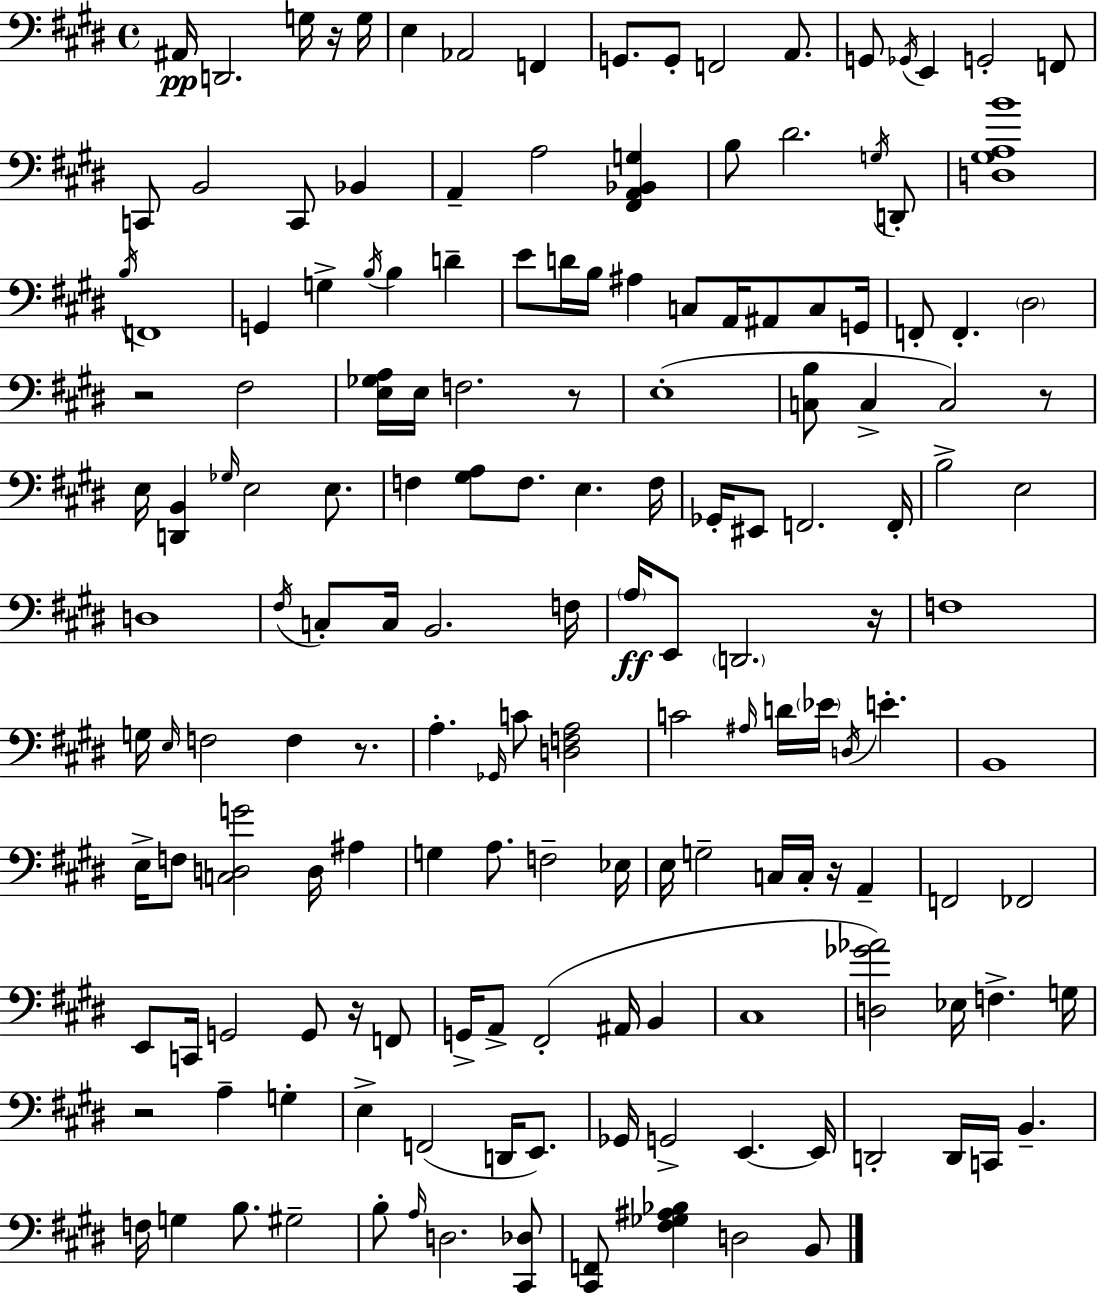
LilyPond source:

{
  \clef bass
  \time 4/4
  \defaultTimeSignature
  \key e \major
  ais,16\pp d,2. g16 r16 g16 | e4 aes,2 f,4 | g,8. g,8-. f,2 a,8. | g,8 \acciaccatura { ges,16 } e,4 g,2-. f,8 | \break c,8 b,2 c,8 bes,4 | a,4-- a2 <fis, a, bes, g>4 | b8 dis'2. \acciaccatura { g16 } d,8-. | <d gis a b'>1 | \break \acciaccatura { b16 } f,1 | g,4 g4-> \acciaccatura { b16 } b4 d'4-- | e'8 d'16 b16 ais4 c8 a,16 ais,8 c8 g,16 | f,8-. f,4.-. \parenthesize dis2 | \break r2 fis2 | <e ges a>16 e16 f2. r8 | e1-.( | <c b>8 c4-> c2) r8 | \break e16 <d, b,>4 \grace { ges16 } e2 e8. | f4 <gis a>8 f8. e4. f16 | ges,16-. eis,8 f,2. f,16-. | b2-> e2 | \break d1 | \acciaccatura { fis16 } c8-. c16 b,2. f16 | \parenthesize a16\ff e,8 \parenthesize d,2. r16 | f1 | \break g16 \grace { e16 } f2 f4 r8. | a4.-. \grace { ges,16 } c'8 <d f a>2 | c'2 \grace { ais16 } d'16 \parenthesize ees'16 \acciaccatura { d16 } e'4.-. | b,1 | \break e16-> f8 <c d g'>2 d16 ais4 | g4 a8. f2-- ees16 | e16 g2-- c16 c16-. r16 a,4-- | f,2 fes,2 | \break e,8 c,16 g,2 g,8 r16 f,8 | g,16-> a,8-> fis,2-.( ais,16 b,4 | cis1 | <d ges' aes'>2) ees16 f4.-> g16 | \break r2 a4-- g4-. | e4-> f,2( d,16 e,8.) | ges,16 g,2-> e,4.~ e,16 | d,2-. d,16 c,16 b,4.-- | \break f16 g4 b8. gis2-- | b8-. \grace { a16 } d2. <cis, des>8 | <cis, f,>8 <fis ges ais bes>4 d2 b,8 | \bar "|."
}